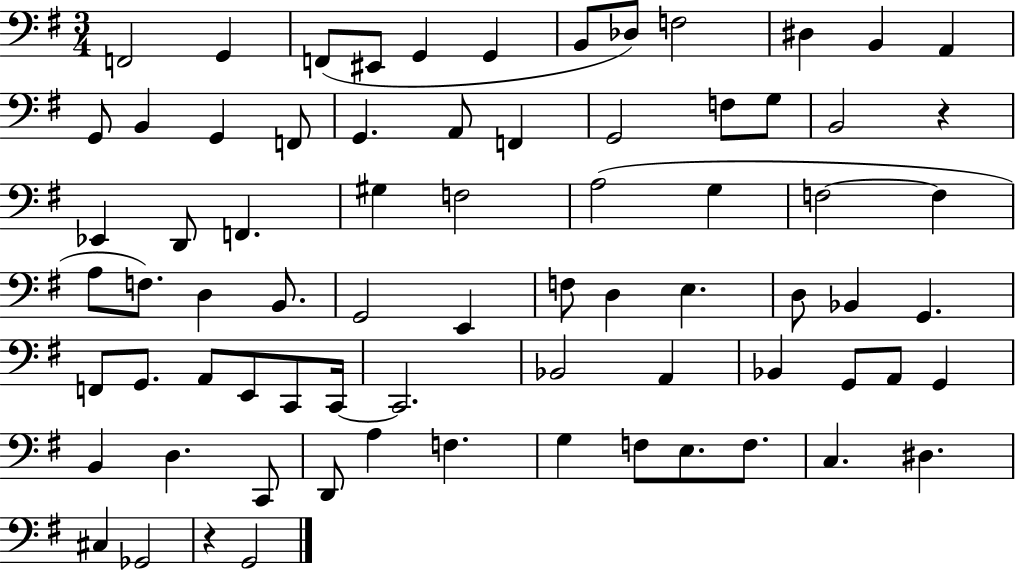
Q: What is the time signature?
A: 3/4